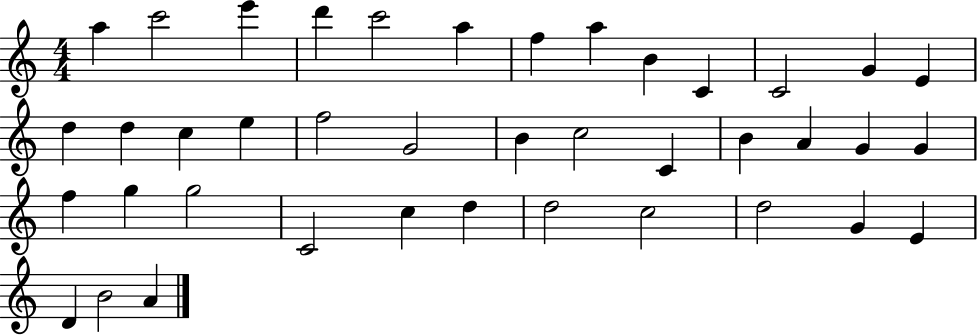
A5/q C6/h E6/q D6/q C6/h A5/q F5/q A5/q B4/q C4/q C4/h G4/q E4/q D5/q D5/q C5/q E5/q F5/h G4/h B4/q C5/h C4/q B4/q A4/q G4/q G4/q F5/q G5/q G5/h C4/h C5/q D5/q D5/h C5/h D5/h G4/q E4/q D4/q B4/h A4/q